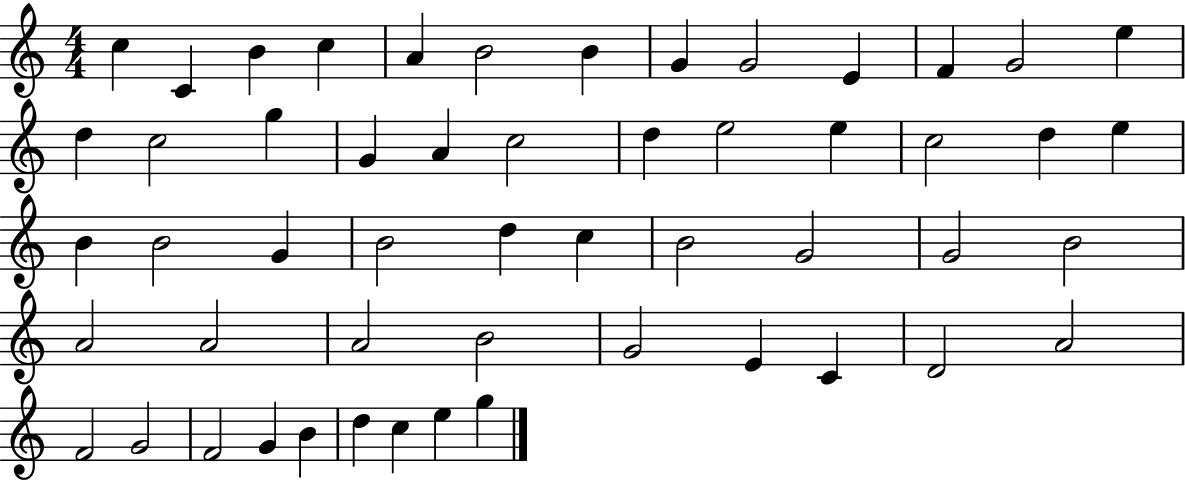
C5/q C4/q B4/q C5/q A4/q B4/h B4/q G4/q G4/h E4/q F4/q G4/h E5/q D5/q C5/h G5/q G4/q A4/q C5/h D5/q E5/h E5/q C5/h D5/q E5/q B4/q B4/h G4/q B4/h D5/q C5/q B4/h G4/h G4/h B4/h A4/h A4/h A4/h B4/h G4/h E4/q C4/q D4/h A4/h F4/h G4/h F4/h G4/q B4/q D5/q C5/q E5/q G5/q